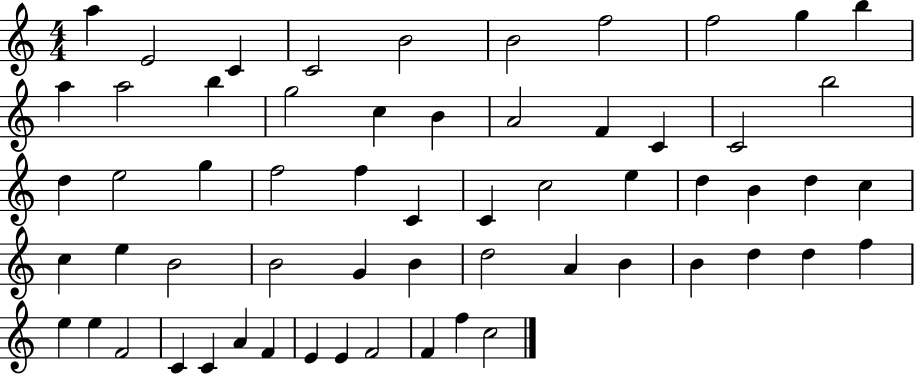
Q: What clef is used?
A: treble